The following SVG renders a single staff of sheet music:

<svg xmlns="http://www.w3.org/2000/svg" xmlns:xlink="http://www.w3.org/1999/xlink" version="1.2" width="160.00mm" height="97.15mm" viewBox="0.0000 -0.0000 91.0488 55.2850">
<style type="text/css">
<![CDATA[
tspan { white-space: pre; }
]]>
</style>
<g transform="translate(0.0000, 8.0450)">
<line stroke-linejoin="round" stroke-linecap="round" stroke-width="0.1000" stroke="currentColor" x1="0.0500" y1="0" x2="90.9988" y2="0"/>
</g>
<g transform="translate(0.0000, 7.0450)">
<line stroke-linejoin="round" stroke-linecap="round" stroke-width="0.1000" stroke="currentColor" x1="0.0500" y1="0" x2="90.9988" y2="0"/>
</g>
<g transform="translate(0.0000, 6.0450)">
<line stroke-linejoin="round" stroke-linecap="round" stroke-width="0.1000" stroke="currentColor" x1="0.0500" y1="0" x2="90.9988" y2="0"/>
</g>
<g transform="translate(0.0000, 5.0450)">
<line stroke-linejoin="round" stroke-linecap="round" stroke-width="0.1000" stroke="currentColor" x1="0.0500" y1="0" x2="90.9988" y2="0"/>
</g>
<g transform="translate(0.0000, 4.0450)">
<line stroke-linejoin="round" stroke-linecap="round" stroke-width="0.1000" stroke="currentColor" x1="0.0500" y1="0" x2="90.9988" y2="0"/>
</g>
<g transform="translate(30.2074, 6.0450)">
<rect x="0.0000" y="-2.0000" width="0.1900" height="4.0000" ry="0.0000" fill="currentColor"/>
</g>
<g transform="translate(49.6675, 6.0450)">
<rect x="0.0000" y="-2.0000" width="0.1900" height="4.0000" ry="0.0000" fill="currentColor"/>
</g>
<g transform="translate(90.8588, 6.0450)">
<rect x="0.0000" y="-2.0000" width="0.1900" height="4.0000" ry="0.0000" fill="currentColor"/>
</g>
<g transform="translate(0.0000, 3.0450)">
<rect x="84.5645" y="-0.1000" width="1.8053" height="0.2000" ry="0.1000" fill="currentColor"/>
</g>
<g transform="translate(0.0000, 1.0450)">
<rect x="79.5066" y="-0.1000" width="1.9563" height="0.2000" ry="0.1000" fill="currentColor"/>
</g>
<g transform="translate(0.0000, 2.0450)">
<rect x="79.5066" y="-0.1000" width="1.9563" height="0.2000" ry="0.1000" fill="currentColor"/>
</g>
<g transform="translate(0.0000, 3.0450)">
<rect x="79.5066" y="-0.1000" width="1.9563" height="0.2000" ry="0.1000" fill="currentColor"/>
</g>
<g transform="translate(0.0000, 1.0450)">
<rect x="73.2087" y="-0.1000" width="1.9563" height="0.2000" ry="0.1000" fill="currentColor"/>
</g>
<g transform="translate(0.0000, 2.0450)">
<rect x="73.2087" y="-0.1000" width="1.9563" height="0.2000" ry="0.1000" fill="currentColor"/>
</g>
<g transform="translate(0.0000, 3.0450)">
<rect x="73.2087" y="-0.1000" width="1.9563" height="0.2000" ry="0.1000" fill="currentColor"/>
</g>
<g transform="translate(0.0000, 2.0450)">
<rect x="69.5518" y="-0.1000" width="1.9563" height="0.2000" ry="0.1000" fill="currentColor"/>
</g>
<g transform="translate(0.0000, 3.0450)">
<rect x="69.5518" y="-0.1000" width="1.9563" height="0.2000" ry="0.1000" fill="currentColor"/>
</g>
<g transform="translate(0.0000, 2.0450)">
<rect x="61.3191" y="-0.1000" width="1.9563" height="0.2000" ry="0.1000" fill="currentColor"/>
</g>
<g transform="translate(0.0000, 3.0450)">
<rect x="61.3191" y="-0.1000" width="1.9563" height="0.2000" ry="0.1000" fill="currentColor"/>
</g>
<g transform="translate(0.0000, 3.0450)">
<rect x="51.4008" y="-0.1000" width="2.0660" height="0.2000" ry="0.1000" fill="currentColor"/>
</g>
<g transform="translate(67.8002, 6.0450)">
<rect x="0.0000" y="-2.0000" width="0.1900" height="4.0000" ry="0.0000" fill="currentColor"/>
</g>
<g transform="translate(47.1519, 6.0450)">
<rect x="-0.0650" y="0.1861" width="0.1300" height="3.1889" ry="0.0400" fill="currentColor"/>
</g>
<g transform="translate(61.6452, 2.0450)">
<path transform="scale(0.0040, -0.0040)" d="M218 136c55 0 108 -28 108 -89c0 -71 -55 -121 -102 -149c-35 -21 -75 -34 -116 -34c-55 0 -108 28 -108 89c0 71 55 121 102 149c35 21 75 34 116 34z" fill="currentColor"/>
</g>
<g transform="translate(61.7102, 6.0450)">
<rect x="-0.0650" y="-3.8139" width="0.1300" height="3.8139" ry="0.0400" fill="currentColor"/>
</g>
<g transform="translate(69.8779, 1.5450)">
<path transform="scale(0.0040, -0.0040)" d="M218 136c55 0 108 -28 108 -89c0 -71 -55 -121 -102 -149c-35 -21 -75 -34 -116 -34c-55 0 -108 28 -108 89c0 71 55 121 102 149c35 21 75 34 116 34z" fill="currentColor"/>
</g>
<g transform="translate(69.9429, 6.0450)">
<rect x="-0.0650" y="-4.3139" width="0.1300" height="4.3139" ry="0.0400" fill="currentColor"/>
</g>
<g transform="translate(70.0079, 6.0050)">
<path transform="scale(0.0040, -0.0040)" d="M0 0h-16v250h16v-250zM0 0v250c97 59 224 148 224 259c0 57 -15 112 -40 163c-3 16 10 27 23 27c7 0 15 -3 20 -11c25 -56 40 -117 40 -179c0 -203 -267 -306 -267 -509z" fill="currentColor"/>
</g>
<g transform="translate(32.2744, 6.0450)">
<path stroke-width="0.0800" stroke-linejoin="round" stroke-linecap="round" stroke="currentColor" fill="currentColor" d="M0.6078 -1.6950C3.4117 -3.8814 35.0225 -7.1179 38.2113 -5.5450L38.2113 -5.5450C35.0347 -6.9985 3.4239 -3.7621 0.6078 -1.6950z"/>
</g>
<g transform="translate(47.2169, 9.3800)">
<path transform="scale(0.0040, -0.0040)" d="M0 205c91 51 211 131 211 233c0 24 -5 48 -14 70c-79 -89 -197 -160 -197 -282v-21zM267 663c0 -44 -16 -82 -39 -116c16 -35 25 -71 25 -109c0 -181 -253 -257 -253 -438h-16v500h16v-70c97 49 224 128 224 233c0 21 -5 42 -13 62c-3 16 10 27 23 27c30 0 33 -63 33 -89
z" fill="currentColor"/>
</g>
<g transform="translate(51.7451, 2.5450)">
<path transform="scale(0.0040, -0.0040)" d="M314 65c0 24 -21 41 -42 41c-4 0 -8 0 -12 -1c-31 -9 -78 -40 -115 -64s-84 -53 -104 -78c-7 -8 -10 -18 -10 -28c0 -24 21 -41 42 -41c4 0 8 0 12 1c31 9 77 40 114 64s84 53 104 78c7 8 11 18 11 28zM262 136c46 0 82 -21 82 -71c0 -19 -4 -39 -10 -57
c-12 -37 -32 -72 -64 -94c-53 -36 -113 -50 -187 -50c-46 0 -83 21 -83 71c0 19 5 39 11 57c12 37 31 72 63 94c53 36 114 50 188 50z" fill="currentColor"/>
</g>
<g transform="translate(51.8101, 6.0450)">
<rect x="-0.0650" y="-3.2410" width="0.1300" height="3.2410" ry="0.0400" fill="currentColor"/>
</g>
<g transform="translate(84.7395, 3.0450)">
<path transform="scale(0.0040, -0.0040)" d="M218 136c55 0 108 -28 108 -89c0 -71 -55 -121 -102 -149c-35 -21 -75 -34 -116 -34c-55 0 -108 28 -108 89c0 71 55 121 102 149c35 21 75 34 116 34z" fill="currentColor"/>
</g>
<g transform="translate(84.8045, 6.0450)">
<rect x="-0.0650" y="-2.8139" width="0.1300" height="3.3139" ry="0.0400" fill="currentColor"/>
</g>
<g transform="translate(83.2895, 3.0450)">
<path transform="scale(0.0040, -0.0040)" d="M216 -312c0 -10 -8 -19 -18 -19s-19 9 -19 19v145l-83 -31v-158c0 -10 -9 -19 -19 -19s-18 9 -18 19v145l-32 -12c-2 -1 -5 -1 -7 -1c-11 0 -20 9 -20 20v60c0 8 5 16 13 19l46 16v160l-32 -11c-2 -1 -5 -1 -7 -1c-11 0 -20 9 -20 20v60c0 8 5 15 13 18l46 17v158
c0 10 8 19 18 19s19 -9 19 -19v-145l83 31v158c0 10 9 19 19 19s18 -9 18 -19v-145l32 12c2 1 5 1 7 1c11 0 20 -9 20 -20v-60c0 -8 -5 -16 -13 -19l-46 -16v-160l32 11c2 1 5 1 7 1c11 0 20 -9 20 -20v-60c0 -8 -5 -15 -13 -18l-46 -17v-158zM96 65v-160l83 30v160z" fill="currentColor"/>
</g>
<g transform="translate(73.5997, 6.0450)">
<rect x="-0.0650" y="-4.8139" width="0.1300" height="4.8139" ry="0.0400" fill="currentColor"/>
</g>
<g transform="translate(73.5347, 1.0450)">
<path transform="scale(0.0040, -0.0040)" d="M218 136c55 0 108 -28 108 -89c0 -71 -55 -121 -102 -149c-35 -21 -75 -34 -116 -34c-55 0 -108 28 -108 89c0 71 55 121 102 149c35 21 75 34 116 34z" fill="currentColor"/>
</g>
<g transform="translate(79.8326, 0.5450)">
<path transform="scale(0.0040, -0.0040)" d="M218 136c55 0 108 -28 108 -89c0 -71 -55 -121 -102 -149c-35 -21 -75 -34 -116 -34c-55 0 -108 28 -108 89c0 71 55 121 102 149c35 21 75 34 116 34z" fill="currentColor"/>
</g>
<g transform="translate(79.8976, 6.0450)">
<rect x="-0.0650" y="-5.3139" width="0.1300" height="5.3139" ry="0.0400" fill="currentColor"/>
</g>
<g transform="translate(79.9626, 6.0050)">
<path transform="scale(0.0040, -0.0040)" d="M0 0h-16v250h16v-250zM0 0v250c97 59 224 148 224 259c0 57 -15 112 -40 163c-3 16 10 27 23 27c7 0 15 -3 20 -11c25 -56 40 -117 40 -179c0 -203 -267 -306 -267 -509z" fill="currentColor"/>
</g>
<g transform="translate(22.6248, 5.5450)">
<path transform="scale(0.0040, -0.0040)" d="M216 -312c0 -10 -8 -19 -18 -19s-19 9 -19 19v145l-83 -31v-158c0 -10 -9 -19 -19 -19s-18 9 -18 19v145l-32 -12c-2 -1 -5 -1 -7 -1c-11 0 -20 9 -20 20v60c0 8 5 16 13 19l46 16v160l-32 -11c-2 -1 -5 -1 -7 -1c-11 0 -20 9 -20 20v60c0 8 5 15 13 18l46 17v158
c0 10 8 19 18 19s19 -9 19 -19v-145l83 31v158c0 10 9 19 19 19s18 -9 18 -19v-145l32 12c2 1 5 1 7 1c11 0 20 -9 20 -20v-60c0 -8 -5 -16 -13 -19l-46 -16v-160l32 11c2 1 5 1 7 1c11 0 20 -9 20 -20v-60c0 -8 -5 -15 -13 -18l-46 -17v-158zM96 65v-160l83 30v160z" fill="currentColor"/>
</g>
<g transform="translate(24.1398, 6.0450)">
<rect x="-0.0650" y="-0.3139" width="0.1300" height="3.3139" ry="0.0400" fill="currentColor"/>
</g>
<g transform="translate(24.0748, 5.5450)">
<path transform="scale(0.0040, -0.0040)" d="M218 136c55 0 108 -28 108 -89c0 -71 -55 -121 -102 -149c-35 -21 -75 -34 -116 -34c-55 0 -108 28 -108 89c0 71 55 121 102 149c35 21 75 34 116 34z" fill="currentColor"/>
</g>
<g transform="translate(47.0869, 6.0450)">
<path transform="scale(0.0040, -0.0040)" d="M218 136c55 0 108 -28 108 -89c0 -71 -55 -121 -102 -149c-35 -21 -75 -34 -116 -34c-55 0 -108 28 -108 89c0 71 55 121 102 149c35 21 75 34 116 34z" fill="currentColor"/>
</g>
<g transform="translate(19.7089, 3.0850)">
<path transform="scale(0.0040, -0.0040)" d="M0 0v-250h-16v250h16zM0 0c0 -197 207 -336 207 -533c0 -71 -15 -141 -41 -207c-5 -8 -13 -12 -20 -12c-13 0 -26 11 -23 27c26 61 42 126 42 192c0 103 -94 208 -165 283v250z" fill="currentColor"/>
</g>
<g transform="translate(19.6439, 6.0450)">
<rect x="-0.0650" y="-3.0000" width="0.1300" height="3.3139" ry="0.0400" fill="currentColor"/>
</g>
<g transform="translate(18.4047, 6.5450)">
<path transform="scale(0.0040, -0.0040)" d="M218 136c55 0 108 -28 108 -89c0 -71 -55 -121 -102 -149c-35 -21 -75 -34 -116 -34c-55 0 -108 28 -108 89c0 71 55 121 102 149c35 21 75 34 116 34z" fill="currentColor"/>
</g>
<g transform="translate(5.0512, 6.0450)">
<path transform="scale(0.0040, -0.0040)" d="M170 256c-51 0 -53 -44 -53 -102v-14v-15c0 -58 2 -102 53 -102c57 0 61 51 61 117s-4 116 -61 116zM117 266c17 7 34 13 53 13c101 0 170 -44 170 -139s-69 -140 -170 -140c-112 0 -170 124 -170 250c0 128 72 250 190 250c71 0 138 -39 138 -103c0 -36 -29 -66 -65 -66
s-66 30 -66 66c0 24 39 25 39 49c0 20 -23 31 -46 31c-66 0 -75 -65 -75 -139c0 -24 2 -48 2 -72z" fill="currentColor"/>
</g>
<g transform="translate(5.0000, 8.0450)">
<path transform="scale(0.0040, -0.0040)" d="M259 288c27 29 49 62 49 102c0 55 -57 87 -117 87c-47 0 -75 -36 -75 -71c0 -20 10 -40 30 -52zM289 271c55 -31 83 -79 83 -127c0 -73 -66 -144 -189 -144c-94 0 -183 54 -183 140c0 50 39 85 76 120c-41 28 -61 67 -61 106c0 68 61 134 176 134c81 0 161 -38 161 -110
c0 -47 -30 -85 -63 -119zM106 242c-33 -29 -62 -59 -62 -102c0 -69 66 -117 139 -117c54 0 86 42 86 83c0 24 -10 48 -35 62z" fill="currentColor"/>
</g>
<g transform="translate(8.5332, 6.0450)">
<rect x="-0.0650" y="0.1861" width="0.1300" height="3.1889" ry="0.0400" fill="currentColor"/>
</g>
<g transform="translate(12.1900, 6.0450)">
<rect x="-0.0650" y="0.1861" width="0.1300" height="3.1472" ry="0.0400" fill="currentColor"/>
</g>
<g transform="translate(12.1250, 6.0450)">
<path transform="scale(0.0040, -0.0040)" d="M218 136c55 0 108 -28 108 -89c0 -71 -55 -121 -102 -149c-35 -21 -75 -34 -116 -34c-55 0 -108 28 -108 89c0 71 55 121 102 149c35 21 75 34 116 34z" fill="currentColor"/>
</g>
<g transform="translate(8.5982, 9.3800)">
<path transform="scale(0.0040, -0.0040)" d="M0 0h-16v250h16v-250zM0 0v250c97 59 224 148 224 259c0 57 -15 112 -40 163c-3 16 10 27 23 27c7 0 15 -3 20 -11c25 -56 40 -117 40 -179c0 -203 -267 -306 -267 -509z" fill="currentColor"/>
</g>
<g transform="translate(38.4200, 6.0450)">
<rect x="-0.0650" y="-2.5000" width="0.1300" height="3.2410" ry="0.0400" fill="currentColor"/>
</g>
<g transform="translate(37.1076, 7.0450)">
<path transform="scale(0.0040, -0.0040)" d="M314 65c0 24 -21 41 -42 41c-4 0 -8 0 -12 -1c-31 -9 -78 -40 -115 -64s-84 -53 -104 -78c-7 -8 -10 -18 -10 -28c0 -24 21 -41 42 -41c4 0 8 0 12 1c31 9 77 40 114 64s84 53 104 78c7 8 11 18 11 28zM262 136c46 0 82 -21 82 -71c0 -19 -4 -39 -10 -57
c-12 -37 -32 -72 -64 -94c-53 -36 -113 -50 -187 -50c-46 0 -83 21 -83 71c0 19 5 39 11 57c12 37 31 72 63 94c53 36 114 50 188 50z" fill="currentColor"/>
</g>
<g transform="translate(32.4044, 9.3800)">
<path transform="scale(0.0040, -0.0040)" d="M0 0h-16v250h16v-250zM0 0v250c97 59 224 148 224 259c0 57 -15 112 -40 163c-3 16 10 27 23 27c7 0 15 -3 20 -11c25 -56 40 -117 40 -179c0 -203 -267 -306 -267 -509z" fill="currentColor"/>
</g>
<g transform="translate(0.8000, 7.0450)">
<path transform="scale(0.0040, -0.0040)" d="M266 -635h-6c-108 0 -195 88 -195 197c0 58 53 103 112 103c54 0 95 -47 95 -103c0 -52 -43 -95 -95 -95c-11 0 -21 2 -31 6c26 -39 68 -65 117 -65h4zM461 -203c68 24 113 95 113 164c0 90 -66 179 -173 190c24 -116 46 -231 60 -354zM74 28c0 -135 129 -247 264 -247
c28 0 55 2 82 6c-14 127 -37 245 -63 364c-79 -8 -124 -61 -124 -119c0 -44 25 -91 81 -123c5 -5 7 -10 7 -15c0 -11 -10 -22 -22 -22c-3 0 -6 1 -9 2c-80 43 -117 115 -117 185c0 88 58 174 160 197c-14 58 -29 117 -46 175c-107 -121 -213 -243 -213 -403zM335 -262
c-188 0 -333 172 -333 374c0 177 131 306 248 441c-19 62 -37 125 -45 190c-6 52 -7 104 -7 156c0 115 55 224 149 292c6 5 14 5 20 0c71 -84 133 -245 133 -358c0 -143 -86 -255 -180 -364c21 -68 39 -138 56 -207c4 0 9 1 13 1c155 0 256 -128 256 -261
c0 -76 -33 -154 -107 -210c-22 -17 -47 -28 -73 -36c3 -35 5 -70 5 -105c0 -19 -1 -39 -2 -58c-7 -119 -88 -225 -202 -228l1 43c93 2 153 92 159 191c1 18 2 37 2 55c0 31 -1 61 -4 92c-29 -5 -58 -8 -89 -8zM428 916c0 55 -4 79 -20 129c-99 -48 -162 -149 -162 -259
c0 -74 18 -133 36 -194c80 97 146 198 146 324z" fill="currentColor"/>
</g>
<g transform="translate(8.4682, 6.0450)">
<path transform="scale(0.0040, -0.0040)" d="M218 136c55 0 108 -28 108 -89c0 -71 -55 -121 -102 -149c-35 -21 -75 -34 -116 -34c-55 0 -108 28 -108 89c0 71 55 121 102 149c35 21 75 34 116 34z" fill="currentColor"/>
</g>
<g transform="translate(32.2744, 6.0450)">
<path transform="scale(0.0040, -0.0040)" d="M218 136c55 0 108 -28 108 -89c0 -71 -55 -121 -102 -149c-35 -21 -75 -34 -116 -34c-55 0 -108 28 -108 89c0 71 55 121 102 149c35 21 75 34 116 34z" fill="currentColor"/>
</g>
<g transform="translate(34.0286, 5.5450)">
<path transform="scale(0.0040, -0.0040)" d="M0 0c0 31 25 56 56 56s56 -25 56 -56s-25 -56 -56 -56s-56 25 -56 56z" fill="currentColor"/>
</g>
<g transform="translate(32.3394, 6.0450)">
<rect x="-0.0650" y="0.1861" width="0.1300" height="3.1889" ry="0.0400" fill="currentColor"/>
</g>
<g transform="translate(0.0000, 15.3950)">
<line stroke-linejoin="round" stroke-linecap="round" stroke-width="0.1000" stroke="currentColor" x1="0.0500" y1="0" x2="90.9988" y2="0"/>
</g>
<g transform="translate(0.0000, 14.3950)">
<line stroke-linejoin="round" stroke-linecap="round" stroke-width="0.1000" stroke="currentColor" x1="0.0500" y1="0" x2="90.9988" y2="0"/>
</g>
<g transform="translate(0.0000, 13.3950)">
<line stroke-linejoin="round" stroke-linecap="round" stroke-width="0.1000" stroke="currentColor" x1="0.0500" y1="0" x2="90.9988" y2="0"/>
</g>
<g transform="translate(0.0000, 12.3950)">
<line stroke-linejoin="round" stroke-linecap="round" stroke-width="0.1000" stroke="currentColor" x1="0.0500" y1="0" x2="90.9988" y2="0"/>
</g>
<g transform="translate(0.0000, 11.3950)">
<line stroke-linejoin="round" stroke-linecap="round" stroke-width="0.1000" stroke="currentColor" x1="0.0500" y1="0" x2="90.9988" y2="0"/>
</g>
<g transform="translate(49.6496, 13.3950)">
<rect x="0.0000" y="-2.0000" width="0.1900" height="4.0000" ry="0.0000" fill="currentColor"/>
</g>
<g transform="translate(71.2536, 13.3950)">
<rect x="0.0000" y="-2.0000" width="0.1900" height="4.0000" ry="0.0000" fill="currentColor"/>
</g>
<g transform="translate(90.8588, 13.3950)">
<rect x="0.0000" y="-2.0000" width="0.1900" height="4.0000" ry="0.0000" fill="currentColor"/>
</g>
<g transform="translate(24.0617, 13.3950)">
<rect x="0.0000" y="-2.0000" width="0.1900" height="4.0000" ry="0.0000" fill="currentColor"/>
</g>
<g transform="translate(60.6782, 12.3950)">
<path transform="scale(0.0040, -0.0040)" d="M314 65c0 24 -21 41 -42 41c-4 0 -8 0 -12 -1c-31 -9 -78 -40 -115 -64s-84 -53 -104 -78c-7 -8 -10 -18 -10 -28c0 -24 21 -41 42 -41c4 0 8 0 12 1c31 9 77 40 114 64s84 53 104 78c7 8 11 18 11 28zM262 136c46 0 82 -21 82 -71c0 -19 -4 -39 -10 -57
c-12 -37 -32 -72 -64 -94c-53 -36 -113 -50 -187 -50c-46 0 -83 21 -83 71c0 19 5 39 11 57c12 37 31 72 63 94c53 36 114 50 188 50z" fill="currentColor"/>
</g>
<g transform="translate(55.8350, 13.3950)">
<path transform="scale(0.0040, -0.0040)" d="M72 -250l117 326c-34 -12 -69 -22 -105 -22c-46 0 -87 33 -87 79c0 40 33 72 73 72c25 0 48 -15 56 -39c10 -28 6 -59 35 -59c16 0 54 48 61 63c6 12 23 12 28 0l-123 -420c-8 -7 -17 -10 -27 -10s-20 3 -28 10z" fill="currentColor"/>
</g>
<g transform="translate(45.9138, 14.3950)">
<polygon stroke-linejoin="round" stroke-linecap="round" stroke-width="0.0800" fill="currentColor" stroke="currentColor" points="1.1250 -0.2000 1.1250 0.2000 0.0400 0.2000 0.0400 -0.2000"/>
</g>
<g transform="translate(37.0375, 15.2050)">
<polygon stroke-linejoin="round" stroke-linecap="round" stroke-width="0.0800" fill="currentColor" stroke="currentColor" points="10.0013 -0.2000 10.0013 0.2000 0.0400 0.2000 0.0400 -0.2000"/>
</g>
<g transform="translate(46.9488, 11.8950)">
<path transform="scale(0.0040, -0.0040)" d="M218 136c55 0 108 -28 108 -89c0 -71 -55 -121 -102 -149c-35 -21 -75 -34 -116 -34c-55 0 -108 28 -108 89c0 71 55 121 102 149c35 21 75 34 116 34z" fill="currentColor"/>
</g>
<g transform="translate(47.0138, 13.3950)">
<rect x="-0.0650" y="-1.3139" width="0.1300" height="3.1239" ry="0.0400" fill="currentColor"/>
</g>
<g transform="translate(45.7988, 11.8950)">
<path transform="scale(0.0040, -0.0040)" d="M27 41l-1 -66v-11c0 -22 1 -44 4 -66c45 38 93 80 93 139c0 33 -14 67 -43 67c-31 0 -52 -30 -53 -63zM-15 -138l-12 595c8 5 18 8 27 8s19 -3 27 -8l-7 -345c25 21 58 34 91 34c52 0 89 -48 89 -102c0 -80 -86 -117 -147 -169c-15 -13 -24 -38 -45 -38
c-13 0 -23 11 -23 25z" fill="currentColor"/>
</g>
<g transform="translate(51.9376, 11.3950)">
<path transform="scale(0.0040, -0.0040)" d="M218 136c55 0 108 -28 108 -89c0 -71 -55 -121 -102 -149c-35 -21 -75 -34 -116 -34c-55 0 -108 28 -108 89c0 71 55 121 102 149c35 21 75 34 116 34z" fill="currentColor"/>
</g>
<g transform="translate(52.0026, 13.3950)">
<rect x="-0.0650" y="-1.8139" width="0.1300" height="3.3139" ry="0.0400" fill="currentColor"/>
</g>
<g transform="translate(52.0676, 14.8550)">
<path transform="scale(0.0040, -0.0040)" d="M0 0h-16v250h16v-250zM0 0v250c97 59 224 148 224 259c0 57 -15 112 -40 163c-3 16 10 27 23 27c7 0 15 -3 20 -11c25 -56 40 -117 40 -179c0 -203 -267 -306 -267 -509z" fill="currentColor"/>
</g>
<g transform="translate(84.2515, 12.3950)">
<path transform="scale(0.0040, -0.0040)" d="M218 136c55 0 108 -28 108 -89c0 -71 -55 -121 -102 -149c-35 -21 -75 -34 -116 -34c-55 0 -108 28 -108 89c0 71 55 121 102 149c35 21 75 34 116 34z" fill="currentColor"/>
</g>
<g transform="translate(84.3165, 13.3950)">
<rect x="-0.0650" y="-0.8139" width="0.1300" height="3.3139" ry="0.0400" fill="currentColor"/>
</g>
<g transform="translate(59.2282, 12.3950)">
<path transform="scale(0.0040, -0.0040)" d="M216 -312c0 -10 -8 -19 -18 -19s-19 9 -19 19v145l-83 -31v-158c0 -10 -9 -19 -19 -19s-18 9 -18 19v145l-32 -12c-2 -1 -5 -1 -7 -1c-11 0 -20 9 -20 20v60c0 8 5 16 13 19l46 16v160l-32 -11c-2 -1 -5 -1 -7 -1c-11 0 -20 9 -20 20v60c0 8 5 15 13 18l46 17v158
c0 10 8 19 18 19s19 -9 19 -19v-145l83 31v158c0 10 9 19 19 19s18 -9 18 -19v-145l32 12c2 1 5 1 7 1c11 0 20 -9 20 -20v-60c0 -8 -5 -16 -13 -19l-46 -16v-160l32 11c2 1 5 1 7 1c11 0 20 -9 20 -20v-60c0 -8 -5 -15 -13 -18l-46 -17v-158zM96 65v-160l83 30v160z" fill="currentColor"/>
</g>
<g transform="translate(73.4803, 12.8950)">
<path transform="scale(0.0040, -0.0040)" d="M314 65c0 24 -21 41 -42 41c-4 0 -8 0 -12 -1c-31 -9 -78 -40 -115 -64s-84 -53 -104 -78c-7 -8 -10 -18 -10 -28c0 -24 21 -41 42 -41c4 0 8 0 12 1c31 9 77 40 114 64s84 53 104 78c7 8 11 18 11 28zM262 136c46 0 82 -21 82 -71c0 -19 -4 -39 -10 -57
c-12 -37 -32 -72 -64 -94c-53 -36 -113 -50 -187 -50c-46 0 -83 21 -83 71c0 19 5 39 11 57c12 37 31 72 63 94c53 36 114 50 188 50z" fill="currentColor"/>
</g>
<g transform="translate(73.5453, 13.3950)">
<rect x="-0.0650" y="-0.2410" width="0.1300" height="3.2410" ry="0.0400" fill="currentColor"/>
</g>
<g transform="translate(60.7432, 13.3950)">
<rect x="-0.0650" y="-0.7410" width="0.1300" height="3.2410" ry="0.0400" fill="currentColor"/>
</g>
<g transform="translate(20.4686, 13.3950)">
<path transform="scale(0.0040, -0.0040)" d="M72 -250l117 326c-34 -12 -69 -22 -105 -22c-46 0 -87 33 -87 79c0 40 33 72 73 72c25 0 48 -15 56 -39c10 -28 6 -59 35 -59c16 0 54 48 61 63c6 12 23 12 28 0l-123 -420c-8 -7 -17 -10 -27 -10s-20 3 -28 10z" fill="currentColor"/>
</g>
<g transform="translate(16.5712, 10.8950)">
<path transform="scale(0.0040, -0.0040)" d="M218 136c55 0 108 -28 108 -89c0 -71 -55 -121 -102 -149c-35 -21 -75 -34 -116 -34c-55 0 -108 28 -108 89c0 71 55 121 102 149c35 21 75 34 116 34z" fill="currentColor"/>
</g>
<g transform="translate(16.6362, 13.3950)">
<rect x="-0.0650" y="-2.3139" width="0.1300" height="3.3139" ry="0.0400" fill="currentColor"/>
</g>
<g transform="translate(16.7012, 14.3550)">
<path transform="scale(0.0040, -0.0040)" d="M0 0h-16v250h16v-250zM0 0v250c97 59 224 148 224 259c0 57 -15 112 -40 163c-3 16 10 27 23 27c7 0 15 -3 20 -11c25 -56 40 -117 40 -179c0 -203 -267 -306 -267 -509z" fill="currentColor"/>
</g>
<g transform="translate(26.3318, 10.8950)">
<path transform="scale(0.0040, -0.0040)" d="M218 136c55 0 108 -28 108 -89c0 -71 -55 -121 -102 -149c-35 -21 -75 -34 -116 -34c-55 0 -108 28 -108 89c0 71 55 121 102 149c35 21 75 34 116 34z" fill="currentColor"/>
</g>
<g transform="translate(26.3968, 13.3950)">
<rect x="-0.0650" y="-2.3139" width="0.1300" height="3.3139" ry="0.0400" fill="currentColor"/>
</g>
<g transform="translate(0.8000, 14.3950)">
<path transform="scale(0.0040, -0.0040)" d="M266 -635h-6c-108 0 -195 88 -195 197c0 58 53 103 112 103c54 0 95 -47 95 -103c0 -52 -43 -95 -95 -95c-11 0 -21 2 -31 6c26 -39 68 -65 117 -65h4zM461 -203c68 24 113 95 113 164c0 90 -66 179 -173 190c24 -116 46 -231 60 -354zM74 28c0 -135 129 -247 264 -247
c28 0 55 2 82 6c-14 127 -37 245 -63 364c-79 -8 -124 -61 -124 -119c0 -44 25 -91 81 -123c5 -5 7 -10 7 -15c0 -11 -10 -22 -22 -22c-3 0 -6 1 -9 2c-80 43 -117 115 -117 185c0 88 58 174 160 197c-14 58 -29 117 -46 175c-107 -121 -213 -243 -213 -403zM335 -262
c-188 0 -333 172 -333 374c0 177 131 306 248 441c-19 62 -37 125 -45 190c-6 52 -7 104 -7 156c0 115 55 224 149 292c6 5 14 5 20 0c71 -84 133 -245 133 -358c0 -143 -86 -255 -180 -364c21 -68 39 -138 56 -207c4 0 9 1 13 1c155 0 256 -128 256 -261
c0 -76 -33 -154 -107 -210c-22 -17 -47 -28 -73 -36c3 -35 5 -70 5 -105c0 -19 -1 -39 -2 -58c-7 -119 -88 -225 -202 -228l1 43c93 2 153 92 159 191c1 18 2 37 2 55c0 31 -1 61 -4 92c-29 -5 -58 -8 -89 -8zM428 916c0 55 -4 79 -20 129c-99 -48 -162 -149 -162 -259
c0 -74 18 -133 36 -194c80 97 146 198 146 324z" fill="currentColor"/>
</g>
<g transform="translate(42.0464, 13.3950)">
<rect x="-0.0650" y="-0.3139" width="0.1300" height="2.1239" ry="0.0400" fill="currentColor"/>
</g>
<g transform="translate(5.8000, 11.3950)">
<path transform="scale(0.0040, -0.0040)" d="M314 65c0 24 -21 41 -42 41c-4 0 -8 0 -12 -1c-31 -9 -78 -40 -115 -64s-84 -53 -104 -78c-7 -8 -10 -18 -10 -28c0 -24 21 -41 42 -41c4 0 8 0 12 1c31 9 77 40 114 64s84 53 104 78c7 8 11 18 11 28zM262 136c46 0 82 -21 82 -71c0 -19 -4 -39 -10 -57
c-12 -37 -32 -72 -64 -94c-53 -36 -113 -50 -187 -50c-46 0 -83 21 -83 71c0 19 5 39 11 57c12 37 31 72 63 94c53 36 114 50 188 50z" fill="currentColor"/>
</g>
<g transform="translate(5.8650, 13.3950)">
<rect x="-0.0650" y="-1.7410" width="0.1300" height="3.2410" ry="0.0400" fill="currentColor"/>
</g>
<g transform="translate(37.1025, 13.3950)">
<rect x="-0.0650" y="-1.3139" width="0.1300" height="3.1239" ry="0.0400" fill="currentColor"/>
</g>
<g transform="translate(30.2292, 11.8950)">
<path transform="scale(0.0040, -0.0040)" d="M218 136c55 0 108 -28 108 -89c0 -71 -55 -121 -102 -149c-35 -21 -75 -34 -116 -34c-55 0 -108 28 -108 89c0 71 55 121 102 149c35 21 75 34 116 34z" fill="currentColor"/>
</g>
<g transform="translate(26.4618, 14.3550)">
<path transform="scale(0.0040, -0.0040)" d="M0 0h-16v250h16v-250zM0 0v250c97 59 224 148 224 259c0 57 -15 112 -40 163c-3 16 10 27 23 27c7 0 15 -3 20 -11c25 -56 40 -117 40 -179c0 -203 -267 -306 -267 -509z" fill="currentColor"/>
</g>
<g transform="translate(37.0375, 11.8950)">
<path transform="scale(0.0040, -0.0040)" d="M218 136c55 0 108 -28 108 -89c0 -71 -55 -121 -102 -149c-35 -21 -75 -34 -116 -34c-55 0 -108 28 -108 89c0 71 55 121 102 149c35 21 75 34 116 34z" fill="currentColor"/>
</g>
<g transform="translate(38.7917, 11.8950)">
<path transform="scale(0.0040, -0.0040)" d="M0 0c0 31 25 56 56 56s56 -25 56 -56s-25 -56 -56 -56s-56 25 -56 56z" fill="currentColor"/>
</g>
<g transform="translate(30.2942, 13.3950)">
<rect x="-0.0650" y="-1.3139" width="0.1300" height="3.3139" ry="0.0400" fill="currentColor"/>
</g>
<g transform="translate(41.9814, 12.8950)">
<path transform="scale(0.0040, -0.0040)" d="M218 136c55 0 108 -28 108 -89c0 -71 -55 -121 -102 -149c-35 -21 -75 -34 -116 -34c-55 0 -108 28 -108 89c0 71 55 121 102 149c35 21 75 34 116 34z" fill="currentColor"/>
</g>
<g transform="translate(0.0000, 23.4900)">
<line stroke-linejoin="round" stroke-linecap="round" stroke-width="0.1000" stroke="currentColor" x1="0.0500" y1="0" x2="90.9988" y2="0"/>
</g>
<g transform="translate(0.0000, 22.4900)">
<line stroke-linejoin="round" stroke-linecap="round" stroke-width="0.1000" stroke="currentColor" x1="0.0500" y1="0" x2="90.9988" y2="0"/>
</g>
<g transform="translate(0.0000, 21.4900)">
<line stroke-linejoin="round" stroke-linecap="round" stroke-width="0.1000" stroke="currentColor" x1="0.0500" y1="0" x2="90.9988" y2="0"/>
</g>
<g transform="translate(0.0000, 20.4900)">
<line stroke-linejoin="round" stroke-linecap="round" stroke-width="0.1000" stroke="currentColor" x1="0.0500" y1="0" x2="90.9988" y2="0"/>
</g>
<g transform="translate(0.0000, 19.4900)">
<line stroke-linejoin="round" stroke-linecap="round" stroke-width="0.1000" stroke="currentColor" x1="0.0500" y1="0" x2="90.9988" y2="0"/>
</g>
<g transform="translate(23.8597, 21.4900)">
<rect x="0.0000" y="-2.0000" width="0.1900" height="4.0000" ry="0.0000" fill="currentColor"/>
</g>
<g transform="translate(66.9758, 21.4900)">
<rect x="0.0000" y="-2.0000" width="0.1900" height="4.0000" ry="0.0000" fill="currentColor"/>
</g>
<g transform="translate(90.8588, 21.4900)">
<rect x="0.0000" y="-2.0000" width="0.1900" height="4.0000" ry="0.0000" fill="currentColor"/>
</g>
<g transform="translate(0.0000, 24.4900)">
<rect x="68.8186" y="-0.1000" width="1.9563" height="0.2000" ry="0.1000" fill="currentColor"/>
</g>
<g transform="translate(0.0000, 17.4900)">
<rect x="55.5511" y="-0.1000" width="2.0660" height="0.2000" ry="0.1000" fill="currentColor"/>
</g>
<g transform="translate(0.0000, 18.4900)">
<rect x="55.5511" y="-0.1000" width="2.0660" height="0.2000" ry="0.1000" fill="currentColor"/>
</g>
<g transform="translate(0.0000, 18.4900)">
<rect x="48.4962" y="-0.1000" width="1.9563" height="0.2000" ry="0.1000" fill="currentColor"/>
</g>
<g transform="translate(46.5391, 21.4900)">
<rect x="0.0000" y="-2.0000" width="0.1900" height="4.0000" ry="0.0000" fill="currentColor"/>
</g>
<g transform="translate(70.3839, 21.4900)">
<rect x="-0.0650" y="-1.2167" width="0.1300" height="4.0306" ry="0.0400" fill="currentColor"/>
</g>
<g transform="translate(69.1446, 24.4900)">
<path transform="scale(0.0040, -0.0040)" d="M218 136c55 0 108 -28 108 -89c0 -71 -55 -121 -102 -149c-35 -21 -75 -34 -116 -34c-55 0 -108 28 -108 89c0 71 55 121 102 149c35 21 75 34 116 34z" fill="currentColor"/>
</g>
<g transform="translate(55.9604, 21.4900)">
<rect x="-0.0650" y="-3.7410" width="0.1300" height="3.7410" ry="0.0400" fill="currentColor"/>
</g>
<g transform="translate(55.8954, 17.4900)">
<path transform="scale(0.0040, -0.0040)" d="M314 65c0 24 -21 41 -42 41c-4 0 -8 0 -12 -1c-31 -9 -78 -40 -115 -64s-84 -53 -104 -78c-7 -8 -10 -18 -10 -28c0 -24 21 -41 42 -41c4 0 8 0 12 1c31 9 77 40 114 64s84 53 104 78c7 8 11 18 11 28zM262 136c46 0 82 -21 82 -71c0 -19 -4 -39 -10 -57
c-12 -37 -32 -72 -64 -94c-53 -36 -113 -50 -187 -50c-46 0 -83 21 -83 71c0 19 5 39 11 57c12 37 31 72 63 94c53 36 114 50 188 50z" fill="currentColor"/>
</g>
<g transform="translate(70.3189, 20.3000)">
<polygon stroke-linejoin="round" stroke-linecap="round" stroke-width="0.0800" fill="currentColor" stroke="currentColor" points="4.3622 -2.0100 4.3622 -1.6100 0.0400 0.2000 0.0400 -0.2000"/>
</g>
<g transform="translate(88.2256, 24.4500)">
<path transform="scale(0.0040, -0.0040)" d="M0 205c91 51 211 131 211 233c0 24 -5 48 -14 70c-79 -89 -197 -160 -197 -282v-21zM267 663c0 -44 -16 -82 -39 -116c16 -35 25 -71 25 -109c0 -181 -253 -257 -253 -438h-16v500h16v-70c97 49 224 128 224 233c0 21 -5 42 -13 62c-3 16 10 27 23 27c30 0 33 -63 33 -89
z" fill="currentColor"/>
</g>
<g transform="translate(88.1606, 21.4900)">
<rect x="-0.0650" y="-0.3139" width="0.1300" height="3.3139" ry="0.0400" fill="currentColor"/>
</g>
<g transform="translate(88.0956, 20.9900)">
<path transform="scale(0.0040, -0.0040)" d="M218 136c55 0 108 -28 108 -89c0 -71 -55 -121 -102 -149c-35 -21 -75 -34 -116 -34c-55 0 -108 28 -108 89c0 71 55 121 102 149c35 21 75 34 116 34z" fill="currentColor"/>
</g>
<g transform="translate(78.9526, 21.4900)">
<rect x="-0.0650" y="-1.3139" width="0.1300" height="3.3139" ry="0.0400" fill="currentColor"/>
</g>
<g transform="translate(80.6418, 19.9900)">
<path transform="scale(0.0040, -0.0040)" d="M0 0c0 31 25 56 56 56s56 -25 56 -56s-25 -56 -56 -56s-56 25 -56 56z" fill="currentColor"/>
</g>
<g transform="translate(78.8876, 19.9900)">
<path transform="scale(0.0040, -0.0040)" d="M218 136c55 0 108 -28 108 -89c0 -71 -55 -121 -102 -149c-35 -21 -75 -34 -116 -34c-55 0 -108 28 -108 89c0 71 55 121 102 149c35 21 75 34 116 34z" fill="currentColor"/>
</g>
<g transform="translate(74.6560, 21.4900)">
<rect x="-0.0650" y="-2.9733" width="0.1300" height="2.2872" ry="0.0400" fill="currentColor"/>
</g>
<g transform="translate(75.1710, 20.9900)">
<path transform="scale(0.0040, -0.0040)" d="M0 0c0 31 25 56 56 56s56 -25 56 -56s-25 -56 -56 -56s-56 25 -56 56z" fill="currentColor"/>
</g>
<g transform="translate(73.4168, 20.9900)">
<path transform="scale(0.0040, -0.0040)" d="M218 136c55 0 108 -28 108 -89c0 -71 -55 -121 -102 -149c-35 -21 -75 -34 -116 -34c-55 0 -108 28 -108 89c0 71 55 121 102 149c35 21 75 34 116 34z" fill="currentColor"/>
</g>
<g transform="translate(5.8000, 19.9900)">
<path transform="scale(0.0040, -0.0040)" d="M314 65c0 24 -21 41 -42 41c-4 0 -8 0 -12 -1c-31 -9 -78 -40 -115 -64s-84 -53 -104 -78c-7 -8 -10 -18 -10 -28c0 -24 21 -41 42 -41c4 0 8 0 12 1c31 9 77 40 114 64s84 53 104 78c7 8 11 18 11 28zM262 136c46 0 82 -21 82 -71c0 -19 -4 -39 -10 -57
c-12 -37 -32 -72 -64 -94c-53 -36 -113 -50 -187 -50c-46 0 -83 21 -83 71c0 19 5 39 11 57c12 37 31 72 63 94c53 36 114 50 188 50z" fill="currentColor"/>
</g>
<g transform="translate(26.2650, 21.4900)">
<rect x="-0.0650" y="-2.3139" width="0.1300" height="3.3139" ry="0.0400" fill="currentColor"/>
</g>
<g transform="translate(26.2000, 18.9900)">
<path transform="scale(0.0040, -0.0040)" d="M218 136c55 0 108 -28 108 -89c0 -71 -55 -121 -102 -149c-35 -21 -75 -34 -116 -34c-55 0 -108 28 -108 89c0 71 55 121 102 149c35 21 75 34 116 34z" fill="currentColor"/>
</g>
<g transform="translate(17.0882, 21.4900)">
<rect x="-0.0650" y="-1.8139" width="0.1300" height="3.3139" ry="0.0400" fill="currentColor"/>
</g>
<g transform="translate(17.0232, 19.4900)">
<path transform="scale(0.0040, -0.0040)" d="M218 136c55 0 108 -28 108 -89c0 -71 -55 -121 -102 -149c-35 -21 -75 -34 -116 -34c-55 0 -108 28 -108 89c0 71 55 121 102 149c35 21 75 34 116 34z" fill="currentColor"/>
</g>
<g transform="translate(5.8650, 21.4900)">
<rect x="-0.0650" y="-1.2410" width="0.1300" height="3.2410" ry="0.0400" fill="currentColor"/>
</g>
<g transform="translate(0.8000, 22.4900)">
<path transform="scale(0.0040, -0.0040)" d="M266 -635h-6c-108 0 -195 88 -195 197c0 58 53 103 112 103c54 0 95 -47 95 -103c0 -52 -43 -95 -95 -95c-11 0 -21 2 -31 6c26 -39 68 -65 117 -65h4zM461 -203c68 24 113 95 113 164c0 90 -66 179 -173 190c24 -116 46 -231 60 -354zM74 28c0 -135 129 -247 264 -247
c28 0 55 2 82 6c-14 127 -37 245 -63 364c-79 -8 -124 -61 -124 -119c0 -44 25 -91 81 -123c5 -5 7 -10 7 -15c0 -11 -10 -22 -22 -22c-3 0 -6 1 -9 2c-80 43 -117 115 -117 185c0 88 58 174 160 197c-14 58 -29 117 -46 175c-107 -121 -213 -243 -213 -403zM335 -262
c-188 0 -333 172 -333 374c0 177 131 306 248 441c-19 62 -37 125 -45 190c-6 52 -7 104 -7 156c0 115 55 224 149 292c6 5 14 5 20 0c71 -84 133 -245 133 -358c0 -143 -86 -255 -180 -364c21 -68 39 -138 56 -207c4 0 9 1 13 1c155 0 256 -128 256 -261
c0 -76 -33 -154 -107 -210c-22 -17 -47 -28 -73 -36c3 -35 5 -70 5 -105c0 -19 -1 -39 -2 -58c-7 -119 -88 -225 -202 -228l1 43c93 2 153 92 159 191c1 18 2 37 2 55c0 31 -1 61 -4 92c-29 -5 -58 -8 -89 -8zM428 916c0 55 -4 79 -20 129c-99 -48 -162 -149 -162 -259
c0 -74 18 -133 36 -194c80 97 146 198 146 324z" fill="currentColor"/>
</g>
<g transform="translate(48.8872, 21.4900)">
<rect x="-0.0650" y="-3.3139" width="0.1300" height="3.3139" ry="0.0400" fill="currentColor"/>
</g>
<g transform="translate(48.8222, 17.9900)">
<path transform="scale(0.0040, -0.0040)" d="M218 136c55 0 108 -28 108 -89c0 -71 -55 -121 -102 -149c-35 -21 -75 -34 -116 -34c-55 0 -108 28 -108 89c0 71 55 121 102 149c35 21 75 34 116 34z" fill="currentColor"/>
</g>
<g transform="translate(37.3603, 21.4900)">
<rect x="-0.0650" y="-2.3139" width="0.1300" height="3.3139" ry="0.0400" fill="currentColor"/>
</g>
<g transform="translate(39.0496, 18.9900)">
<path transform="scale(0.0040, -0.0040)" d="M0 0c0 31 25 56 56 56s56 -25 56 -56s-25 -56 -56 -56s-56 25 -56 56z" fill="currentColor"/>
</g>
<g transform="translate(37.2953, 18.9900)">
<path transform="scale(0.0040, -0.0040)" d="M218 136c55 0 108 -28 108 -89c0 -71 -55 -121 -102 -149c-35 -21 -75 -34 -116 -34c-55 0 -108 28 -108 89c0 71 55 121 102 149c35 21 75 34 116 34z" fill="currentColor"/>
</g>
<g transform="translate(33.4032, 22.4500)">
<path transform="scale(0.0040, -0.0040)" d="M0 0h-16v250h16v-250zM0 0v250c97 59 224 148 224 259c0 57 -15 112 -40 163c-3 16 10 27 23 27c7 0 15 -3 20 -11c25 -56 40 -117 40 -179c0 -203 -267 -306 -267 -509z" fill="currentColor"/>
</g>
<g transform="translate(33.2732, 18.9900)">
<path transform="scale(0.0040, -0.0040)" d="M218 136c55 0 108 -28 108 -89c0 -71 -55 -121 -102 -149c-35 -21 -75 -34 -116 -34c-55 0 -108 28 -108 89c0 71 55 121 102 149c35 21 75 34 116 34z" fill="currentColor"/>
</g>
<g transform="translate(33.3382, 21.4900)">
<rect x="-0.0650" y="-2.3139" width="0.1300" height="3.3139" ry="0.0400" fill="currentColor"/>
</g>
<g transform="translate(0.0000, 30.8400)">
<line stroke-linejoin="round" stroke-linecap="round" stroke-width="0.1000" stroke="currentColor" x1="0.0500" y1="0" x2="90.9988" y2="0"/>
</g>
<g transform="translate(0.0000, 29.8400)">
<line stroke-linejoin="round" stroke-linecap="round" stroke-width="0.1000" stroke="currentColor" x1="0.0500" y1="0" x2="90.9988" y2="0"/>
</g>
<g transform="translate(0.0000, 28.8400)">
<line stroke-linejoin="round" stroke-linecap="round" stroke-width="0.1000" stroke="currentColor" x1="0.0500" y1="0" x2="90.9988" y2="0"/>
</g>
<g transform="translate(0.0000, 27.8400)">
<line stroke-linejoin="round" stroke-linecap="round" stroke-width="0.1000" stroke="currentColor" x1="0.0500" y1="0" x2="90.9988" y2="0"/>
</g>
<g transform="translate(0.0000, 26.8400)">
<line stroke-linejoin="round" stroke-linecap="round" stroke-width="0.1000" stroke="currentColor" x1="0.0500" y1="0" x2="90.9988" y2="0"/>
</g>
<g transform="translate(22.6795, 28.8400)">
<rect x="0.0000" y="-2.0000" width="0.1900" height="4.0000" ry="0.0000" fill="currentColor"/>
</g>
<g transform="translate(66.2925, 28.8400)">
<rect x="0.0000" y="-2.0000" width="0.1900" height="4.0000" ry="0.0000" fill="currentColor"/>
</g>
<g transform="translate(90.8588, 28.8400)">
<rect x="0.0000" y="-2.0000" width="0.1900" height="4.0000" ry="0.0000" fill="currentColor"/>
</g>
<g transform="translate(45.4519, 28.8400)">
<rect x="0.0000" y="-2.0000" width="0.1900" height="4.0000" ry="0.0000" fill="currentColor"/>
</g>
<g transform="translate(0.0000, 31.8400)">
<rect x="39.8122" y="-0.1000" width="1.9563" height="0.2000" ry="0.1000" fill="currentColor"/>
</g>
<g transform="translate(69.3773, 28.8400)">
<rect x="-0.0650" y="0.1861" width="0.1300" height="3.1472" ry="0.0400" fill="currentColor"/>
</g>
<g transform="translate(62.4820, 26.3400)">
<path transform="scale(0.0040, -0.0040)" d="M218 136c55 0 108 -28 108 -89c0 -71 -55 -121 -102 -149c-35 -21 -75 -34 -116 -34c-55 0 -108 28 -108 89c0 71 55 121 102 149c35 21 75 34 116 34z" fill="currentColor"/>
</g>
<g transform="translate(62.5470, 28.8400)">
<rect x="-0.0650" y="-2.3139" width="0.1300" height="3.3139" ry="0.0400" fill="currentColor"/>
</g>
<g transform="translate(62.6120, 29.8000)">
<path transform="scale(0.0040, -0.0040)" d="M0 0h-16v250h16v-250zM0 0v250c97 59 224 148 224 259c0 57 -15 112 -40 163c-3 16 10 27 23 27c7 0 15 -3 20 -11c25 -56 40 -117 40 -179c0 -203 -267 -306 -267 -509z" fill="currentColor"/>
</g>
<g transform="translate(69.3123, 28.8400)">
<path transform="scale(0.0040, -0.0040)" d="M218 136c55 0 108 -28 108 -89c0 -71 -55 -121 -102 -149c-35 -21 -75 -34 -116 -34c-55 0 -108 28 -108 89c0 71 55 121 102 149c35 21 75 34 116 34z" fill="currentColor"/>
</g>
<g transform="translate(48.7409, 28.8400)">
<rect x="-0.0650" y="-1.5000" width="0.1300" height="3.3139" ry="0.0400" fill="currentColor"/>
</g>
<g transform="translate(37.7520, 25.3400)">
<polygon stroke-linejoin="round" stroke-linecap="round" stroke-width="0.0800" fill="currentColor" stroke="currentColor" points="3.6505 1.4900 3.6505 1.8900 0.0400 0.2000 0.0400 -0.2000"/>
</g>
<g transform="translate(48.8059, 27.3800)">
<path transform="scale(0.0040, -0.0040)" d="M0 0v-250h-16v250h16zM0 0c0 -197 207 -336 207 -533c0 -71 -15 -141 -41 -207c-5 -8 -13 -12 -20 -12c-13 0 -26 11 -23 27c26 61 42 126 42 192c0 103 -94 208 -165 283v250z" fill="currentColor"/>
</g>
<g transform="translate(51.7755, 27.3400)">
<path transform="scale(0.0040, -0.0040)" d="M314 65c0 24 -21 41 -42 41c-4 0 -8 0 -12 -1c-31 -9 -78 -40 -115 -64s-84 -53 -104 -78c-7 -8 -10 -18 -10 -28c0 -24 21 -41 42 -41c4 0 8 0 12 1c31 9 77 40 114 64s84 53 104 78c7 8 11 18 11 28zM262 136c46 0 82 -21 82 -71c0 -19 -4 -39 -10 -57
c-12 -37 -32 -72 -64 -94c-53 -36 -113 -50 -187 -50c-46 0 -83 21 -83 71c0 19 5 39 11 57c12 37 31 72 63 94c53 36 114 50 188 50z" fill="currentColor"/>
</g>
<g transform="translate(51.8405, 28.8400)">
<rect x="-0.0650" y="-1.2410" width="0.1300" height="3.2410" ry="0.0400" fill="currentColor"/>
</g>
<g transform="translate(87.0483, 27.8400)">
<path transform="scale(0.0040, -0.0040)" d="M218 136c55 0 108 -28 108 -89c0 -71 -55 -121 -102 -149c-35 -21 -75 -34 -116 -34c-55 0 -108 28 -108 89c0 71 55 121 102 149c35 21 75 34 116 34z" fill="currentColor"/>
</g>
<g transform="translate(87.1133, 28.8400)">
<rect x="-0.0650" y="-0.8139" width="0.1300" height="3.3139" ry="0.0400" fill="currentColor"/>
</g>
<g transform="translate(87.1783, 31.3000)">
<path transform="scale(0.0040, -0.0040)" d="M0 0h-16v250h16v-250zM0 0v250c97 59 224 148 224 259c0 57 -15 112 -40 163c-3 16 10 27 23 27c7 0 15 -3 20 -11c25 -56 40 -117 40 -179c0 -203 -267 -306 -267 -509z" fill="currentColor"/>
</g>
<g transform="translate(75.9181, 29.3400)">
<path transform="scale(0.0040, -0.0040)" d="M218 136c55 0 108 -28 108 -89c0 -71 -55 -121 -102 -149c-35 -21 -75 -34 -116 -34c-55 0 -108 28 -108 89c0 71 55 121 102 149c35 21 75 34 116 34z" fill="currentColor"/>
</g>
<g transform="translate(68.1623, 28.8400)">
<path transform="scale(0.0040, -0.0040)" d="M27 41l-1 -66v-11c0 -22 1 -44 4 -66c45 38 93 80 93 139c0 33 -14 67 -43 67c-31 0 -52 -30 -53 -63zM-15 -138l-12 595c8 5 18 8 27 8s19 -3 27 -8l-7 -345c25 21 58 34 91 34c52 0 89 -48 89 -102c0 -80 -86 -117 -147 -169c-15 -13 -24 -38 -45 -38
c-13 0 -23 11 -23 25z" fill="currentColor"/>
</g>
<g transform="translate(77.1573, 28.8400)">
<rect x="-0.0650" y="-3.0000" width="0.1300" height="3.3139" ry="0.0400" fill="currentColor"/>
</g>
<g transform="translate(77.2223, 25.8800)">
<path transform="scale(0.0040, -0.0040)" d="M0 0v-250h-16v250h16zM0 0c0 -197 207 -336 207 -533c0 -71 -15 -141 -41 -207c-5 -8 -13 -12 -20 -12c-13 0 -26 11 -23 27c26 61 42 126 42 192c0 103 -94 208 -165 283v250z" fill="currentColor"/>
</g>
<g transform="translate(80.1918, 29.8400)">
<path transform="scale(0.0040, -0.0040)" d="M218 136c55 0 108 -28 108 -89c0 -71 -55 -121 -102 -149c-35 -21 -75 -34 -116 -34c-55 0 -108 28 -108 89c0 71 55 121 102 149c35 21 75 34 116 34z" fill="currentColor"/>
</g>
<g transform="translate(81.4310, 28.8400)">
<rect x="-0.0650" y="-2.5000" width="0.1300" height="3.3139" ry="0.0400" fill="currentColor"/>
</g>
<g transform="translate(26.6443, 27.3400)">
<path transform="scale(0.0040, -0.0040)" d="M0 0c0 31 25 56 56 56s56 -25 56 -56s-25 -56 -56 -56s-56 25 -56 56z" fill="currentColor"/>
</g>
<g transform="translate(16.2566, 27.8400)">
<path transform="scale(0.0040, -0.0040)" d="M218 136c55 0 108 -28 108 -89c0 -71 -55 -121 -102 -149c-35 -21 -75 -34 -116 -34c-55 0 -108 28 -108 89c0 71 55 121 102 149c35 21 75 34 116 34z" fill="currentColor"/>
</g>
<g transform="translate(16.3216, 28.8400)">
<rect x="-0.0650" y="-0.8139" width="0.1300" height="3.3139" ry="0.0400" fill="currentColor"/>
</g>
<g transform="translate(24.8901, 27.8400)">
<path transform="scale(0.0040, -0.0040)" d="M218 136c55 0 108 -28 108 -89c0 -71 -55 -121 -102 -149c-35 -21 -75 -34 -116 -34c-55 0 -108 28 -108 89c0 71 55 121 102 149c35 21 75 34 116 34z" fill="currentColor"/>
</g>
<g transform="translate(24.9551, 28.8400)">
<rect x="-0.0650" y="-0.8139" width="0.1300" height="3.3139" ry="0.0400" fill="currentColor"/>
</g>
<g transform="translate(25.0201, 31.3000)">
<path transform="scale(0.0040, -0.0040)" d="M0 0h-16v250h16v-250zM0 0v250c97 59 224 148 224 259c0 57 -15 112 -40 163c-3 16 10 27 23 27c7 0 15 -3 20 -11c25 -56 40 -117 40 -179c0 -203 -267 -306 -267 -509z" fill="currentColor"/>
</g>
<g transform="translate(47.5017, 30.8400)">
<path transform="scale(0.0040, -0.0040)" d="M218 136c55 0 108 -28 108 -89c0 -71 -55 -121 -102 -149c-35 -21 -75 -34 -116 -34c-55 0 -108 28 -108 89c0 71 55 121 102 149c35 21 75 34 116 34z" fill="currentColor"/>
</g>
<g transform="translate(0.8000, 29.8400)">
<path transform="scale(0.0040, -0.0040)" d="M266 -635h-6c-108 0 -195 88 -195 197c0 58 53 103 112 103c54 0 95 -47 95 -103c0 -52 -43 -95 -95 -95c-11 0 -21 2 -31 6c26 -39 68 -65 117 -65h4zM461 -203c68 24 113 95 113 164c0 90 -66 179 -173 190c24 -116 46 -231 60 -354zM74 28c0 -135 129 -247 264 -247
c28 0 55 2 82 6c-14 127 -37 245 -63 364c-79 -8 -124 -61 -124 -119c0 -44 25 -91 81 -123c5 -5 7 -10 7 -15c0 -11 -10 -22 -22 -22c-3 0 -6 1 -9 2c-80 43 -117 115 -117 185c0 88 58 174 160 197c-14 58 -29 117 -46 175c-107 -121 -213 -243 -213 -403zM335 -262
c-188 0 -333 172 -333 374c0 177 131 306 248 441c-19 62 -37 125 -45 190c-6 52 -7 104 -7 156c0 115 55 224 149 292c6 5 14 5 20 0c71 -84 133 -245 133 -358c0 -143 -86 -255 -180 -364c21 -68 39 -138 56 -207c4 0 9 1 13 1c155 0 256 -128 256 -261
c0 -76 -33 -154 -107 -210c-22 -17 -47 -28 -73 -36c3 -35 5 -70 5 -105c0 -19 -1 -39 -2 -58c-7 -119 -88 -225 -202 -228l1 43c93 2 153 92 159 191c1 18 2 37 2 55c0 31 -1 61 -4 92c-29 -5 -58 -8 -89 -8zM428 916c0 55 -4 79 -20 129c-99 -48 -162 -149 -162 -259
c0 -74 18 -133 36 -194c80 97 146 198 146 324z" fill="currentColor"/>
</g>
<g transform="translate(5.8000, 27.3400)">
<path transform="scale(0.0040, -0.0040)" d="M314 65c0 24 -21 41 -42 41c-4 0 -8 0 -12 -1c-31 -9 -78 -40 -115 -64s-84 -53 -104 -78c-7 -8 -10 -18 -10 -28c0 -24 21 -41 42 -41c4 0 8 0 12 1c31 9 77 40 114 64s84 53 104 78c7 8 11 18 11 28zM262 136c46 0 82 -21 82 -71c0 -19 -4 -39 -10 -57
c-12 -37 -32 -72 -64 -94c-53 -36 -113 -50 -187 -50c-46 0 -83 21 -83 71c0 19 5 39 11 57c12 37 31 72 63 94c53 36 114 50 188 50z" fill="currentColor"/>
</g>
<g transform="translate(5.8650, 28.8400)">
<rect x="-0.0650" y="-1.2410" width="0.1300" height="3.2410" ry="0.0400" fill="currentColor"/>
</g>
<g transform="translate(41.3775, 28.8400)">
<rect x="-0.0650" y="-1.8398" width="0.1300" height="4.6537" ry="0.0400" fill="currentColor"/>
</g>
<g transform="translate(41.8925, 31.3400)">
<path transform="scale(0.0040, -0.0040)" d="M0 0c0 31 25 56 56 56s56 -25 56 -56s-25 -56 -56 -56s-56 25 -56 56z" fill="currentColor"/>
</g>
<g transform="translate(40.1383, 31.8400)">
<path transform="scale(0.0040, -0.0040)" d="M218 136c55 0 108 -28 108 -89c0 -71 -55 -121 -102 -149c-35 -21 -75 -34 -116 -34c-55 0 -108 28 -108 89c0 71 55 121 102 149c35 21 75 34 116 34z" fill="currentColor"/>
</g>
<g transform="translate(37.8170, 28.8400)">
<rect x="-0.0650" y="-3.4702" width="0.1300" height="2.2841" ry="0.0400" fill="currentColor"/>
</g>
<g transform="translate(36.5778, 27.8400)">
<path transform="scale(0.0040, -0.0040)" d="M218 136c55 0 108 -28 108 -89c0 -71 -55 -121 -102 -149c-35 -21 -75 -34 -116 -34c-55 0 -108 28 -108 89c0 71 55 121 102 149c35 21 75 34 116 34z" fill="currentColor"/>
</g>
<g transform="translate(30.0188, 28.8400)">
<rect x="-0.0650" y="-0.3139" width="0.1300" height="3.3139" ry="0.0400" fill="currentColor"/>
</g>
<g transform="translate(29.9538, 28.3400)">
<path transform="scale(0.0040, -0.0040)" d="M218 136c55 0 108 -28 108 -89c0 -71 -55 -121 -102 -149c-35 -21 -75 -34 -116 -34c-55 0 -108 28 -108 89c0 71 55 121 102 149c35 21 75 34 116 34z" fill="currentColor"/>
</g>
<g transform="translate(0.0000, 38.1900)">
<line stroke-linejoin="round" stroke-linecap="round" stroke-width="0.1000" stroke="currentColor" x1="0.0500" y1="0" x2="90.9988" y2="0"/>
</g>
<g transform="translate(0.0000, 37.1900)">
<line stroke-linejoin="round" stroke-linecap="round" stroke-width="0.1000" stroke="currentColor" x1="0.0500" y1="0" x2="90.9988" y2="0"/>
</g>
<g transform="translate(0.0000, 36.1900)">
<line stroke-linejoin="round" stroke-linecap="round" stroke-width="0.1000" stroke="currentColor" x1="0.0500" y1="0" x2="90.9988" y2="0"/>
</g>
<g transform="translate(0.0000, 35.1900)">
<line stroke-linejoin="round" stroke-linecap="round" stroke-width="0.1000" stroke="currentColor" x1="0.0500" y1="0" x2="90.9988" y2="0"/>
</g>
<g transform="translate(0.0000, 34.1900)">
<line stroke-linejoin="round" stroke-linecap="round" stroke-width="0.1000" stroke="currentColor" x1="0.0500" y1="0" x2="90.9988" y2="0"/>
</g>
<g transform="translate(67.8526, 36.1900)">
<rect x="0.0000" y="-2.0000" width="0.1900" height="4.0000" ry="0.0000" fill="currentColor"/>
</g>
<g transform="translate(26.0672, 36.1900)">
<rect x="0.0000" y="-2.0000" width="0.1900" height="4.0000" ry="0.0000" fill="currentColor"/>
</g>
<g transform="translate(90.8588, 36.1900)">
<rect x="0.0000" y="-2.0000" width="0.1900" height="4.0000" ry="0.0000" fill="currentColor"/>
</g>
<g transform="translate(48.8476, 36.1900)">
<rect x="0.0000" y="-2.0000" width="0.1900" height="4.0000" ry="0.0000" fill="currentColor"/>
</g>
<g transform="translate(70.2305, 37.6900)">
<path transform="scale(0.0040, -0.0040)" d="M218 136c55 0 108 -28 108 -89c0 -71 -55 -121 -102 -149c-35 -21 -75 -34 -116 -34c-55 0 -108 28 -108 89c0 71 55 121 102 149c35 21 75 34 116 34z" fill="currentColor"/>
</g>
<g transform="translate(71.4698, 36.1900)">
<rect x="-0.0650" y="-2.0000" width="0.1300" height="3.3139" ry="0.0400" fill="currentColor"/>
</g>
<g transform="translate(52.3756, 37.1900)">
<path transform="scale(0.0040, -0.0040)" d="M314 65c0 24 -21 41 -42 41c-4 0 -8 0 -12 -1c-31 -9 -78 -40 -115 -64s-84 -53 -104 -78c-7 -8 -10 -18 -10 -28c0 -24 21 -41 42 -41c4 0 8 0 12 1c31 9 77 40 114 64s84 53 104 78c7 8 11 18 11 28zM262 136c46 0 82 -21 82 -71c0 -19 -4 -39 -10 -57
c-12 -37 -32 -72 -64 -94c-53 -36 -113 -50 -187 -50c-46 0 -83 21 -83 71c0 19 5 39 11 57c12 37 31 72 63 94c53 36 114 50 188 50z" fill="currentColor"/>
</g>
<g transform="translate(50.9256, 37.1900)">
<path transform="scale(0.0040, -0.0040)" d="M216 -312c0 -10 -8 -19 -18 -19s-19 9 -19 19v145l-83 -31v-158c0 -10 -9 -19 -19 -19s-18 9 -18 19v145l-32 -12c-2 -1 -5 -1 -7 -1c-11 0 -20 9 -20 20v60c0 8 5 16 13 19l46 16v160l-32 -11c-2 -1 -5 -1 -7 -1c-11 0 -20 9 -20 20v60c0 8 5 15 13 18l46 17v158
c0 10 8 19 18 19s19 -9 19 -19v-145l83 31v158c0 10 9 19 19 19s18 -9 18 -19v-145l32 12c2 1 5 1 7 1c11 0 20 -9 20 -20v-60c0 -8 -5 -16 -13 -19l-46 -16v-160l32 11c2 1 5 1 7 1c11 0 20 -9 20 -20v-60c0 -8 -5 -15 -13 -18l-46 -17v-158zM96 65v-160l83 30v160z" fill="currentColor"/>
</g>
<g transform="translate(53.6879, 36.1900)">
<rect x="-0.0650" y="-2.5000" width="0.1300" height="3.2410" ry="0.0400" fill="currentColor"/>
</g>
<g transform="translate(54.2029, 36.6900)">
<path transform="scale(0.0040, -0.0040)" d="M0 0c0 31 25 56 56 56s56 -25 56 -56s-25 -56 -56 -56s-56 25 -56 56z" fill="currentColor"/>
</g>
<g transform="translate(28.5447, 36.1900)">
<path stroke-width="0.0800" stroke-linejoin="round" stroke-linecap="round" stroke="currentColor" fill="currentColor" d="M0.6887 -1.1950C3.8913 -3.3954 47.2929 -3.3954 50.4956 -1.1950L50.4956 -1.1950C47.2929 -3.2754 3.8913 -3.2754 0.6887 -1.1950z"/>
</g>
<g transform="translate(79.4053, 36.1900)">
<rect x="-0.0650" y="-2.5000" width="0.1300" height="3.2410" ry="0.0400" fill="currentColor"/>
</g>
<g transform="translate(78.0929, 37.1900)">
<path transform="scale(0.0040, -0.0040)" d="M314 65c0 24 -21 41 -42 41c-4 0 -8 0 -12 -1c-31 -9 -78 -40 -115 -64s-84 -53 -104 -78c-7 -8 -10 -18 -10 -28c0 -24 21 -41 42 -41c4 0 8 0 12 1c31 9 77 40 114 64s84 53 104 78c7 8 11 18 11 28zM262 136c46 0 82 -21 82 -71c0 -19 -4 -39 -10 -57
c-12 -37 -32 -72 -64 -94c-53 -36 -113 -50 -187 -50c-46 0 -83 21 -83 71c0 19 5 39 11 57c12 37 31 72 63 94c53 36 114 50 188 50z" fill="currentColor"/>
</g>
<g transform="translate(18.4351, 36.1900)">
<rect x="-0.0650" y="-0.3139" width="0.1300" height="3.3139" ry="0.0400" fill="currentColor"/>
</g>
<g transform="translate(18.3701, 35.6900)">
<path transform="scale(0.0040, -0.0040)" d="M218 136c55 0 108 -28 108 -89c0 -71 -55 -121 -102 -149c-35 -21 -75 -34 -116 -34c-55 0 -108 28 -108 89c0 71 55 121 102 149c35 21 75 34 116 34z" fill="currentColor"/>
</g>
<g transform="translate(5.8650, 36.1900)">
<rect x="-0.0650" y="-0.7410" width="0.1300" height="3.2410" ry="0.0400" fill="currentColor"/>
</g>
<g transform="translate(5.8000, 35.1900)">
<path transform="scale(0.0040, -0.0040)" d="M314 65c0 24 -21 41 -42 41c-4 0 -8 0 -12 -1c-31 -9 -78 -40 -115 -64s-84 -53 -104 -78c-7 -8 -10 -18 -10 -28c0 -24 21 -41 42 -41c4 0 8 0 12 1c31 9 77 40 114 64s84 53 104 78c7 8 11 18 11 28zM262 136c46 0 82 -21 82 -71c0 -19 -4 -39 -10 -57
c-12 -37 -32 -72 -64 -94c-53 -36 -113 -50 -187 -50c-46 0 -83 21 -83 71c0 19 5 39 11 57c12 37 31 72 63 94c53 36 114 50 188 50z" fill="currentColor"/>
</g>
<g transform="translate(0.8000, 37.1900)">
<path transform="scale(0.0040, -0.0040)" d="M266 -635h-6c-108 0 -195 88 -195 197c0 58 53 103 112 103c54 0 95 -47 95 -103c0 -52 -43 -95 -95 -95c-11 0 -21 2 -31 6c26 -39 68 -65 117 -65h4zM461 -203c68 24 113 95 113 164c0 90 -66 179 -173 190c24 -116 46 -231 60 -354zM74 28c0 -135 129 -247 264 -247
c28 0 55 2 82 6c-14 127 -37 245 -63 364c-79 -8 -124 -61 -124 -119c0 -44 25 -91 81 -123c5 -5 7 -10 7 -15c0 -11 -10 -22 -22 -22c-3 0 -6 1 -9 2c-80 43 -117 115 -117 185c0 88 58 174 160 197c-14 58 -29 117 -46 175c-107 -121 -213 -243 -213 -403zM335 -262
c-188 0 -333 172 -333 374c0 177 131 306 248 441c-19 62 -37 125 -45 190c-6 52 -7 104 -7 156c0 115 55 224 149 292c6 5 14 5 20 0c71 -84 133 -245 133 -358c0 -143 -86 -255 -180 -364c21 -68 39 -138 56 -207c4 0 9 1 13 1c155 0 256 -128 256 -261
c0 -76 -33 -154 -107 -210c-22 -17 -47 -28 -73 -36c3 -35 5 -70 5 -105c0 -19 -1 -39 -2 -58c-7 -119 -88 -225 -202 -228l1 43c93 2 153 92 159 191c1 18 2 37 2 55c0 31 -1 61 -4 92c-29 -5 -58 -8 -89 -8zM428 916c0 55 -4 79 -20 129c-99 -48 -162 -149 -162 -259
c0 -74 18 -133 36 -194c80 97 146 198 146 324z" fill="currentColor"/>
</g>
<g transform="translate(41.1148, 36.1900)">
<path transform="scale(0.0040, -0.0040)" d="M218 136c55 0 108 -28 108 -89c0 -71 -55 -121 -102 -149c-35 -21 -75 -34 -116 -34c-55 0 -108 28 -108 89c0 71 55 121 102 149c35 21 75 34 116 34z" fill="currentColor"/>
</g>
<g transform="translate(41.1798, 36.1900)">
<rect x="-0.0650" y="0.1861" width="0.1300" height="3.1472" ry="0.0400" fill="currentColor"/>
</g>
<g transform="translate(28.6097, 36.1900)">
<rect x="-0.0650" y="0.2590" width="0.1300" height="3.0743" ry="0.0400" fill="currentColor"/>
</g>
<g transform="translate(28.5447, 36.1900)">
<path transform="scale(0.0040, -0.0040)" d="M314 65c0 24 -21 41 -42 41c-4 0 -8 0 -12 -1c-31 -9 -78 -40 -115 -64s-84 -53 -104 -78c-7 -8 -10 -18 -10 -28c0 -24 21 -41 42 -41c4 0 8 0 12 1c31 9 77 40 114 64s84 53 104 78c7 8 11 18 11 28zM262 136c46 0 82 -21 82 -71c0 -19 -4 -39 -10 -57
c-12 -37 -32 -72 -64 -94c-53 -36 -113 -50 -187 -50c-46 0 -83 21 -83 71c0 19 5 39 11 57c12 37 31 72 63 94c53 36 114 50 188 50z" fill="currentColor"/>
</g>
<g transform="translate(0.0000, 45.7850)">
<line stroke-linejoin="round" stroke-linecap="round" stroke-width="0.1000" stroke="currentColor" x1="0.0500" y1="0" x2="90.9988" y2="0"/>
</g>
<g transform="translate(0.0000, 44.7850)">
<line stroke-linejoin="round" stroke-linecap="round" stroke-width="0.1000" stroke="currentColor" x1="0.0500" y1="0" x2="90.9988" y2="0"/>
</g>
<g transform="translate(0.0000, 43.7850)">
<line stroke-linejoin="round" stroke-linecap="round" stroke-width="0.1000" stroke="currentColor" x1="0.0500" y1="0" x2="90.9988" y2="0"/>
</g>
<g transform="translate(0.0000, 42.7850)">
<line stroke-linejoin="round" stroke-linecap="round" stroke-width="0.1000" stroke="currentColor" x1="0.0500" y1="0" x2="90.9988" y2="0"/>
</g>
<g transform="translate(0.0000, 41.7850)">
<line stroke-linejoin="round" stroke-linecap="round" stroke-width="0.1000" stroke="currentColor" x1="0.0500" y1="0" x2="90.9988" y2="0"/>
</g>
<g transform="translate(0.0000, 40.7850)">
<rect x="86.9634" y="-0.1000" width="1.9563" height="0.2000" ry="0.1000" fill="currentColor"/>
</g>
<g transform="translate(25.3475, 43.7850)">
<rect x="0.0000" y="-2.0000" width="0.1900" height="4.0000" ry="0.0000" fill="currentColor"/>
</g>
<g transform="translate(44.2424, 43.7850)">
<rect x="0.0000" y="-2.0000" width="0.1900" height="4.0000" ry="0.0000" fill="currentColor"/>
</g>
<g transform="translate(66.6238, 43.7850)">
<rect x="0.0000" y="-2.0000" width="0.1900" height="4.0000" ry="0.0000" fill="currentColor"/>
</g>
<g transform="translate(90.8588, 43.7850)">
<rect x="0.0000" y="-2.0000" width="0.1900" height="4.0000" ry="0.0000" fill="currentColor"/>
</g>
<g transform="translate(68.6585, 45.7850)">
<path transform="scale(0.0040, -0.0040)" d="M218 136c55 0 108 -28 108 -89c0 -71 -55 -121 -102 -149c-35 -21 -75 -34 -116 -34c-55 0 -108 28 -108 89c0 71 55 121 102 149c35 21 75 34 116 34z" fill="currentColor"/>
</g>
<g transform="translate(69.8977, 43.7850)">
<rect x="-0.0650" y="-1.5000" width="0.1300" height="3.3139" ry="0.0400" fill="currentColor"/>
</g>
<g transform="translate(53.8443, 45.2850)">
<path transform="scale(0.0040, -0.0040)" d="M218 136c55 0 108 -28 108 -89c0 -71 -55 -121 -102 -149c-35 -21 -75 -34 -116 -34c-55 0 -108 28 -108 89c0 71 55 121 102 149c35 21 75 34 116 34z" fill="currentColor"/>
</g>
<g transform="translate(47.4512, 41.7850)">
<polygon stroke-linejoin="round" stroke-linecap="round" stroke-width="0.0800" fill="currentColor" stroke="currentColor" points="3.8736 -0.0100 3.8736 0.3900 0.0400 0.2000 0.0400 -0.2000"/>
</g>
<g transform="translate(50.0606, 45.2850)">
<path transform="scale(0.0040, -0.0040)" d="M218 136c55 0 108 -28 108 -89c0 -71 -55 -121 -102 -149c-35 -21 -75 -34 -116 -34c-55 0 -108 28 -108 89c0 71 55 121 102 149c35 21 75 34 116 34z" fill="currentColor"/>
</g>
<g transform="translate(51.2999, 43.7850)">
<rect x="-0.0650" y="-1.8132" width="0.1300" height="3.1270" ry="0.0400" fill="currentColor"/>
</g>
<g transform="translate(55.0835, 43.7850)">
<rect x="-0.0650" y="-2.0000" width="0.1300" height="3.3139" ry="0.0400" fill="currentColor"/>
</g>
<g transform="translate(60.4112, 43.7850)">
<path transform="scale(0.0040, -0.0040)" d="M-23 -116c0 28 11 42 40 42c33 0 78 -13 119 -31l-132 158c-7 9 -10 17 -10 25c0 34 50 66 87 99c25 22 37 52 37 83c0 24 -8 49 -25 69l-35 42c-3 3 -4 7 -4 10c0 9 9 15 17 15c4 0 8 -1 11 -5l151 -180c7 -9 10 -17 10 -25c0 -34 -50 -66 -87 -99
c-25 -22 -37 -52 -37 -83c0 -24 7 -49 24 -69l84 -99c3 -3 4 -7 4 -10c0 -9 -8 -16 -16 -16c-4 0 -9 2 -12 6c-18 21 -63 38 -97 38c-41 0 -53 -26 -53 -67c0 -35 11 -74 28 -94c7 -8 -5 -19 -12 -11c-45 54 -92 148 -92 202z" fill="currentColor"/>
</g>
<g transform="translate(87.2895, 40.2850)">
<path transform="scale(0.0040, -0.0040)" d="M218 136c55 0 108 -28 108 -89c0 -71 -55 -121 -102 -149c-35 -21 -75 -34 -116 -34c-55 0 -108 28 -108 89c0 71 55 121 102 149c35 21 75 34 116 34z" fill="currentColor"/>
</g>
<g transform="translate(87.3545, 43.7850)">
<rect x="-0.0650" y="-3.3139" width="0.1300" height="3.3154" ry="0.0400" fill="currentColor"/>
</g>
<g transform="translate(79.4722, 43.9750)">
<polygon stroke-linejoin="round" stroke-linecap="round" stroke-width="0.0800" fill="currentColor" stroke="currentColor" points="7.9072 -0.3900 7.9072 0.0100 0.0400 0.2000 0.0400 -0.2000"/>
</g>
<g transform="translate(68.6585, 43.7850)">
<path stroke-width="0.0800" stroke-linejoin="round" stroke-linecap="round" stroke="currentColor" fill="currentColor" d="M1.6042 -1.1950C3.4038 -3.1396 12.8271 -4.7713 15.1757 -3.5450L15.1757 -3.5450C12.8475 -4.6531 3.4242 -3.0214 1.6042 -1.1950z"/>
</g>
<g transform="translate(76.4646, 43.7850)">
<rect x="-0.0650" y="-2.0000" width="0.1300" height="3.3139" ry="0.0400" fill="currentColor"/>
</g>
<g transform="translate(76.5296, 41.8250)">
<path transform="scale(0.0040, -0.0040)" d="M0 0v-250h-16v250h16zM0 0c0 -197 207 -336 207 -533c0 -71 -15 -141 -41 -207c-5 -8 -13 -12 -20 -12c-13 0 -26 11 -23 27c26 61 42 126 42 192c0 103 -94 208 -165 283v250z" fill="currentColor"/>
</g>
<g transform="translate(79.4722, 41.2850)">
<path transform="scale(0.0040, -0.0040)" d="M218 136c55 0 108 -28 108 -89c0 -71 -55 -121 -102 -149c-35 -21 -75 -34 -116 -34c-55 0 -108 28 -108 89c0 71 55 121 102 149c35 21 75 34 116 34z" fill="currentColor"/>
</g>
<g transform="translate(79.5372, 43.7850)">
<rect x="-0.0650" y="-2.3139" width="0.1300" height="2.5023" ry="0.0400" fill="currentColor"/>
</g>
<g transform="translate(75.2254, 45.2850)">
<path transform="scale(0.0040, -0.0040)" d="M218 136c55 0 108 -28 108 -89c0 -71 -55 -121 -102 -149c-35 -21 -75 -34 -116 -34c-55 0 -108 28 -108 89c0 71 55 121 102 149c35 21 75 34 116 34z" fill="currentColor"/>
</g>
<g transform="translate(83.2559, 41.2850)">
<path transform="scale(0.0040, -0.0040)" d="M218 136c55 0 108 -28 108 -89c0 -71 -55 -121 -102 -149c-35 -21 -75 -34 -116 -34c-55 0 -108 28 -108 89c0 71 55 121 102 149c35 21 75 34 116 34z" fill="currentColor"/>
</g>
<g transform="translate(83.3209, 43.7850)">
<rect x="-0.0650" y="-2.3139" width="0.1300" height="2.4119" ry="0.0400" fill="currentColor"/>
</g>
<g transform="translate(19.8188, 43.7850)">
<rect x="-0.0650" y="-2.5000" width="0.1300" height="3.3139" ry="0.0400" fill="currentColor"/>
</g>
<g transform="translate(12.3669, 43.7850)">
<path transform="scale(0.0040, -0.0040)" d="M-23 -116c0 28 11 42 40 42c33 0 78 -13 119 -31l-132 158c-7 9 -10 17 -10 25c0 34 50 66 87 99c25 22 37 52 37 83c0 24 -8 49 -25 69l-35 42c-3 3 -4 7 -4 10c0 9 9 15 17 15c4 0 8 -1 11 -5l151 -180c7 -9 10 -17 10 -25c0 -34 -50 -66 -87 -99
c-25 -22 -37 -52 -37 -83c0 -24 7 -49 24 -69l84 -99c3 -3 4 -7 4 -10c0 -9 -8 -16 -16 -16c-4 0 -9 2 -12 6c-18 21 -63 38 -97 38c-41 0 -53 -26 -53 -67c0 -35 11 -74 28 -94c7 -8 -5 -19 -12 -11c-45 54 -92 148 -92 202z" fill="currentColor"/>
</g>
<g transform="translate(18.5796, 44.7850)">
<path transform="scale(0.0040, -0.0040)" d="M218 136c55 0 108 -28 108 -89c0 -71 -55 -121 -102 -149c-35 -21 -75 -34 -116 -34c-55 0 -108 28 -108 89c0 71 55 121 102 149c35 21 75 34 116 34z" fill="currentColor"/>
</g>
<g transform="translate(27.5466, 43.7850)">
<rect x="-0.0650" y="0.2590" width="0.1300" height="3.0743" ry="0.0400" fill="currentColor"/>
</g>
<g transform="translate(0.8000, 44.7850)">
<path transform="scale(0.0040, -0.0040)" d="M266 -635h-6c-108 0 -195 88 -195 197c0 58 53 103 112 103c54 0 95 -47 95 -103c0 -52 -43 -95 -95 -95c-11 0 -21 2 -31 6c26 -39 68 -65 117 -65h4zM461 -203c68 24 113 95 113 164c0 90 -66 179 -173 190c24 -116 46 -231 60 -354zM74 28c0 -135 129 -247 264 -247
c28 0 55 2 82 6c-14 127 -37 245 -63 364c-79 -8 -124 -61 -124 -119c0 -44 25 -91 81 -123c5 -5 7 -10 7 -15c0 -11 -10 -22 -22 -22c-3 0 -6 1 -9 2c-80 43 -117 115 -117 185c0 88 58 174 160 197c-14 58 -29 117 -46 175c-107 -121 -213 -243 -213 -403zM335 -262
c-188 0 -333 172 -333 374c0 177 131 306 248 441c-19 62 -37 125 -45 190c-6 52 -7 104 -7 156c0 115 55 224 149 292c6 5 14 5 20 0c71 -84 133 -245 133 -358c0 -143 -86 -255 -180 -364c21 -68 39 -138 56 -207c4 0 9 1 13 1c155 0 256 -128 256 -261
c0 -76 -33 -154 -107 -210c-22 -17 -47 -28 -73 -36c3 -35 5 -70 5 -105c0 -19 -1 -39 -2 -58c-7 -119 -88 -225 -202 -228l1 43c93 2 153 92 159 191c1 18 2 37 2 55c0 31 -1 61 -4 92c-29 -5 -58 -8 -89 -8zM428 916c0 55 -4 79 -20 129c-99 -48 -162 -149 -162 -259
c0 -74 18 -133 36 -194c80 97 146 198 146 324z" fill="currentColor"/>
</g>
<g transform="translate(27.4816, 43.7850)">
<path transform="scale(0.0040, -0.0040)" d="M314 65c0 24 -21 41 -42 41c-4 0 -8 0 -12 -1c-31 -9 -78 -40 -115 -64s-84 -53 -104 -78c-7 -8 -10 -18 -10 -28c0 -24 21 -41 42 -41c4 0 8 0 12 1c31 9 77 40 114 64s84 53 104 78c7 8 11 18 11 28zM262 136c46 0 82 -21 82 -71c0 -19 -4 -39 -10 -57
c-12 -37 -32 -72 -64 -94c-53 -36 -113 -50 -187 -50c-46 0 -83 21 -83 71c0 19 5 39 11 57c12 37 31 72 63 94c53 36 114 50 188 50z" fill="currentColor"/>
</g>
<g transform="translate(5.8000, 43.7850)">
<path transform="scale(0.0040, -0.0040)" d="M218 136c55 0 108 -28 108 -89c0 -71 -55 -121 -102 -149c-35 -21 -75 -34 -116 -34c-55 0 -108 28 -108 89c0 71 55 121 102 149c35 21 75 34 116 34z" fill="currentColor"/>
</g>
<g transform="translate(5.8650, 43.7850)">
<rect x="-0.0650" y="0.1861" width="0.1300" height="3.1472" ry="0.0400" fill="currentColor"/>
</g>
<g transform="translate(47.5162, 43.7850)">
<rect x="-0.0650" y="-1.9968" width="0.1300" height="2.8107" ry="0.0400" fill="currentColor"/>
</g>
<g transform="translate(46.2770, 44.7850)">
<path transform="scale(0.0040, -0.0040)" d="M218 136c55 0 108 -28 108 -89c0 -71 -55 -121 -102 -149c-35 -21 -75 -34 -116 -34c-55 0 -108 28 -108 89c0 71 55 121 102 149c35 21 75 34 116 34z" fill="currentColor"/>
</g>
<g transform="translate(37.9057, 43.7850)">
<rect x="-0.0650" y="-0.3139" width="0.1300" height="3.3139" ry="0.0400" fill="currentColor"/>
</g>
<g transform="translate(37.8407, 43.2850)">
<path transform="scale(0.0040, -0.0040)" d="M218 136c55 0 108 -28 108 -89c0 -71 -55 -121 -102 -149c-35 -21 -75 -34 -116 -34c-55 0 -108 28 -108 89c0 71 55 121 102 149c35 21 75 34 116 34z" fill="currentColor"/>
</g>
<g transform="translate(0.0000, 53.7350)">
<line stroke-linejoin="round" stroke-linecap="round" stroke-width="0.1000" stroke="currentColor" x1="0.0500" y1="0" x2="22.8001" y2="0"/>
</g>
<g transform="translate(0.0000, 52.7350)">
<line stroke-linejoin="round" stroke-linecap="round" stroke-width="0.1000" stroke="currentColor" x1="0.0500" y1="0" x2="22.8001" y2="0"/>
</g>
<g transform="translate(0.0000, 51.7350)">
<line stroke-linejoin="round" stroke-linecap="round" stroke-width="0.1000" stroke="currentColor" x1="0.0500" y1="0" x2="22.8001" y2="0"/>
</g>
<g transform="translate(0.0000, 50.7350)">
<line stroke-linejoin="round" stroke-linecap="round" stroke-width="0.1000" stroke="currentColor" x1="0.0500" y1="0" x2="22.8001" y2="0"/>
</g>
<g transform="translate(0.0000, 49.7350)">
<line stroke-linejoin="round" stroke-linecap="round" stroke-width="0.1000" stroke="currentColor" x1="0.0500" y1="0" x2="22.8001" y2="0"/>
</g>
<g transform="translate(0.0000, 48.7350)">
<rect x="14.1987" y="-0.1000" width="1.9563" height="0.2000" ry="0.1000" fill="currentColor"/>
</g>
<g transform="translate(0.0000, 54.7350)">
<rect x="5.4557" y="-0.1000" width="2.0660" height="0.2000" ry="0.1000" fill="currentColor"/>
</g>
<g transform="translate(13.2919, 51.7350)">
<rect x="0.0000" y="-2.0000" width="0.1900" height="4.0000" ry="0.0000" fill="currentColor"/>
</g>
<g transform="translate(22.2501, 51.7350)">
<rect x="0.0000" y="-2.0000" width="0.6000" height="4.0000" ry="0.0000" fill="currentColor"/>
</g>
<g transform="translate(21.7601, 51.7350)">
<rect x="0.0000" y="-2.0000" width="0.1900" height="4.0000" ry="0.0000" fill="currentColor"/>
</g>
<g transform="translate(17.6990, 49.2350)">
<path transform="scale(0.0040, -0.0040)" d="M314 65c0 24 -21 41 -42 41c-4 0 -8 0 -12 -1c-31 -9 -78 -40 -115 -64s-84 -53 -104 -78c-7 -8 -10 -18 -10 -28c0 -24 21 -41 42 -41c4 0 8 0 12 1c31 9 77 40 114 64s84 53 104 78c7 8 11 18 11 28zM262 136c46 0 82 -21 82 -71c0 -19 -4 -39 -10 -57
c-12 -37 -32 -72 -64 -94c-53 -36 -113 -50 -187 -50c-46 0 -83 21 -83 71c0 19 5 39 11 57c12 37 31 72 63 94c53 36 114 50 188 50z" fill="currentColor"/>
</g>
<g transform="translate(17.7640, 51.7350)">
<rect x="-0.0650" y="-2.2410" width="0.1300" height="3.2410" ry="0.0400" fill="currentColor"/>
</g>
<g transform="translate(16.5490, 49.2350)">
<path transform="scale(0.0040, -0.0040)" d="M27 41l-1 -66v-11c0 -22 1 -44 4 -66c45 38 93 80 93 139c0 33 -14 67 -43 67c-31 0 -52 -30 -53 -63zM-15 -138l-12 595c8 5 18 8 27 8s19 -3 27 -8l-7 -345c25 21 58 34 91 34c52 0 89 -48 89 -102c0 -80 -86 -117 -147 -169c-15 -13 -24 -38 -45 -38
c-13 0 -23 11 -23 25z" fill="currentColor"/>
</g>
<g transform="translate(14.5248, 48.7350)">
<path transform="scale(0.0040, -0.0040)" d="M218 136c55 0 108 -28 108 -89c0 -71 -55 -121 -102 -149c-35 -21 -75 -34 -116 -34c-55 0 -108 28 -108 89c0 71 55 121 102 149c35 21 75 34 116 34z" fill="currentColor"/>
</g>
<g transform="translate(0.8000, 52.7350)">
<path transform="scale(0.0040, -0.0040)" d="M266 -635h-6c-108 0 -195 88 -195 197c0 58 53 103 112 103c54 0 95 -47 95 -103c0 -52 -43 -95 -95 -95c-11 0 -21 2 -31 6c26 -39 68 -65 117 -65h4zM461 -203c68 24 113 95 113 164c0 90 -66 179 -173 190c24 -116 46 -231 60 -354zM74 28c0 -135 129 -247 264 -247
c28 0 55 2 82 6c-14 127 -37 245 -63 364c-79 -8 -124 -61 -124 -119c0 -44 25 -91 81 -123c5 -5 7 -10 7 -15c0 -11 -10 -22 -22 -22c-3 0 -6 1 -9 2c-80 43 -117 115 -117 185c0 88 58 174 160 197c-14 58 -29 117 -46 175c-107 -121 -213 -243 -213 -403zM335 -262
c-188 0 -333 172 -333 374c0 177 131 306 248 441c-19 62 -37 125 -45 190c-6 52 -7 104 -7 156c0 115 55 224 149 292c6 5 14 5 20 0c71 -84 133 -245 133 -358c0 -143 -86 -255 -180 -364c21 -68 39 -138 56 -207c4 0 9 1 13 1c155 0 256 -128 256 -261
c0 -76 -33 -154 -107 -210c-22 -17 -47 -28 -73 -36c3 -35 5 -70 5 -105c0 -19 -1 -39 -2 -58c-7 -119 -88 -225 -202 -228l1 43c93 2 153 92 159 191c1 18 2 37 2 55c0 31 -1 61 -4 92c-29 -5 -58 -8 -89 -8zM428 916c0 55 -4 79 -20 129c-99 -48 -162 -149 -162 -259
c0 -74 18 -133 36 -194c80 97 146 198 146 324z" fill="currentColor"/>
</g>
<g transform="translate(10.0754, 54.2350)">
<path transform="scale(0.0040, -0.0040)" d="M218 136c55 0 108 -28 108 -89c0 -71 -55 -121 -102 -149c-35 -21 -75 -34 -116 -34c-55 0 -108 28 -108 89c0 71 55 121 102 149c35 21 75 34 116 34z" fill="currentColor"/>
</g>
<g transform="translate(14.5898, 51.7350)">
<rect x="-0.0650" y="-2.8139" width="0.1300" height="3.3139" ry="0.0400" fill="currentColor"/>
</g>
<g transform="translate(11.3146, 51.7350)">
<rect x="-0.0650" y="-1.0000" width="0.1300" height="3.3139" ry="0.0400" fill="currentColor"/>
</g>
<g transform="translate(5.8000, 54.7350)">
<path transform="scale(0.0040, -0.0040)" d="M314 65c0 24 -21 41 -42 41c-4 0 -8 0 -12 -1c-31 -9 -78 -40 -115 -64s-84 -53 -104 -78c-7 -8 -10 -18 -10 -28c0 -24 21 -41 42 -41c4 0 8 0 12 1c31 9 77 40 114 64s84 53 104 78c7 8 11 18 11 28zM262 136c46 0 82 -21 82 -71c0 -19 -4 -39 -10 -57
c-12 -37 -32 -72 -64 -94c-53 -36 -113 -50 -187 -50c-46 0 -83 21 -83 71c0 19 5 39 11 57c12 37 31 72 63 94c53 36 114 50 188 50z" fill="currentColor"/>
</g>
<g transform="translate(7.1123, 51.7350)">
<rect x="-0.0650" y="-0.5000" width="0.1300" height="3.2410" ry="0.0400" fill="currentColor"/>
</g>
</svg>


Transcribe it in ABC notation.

X:1
T:
M:6/8
L:1/8
K:C
B B2 A ^c2 | (B3/2 G4 B/2 | b4 c'2 | d') e'2 f' ^a2 |
f4 g z | g e2 e3/2 c _e/2 | f z ^d4 | c4 d2 |
e4 f2 | g2 g g3 | b2 c'4 | C c3/2 e3 c/2 |
e4 d2 | d3/2 c2 d C3/2 | E e4 g | _B2 A G2 d |
d4 c2 | (B4 B2 | ^G6 | F2 G4) |
B2 z2 G2 | B4 c2 | G F F2 z2 | (E2 F g g) b |
C4 D2 | a2 _g4 |]